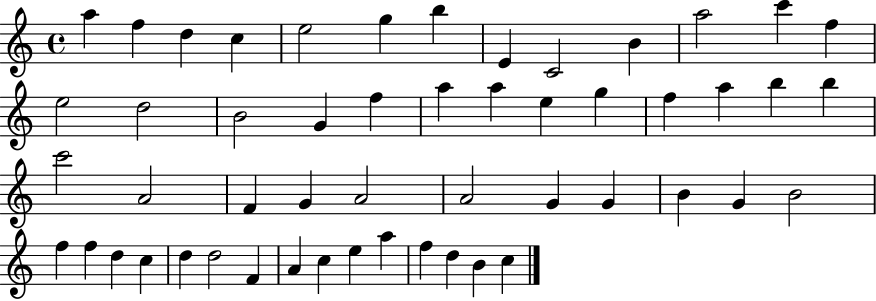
{
  \clef treble
  \time 4/4
  \defaultTimeSignature
  \key c \major
  a''4 f''4 d''4 c''4 | e''2 g''4 b''4 | e'4 c'2 b'4 | a''2 c'''4 f''4 | \break e''2 d''2 | b'2 g'4 f''4 | a''4 a''4 e''4 g''4 | f''4 a''4 b''4 b''4 | \break c'''2 a'2 | f'4 g'4 a'2 | a'2 g'4 g'4 | b'4 g'4 b'2 | \break f''4 f''4 d''4 c''4 | d''4 d''2 f'4 | a'4 c''4 e''4 a''4 | f''4 d''4 b'4 c''4 | \break \bar "|."
}